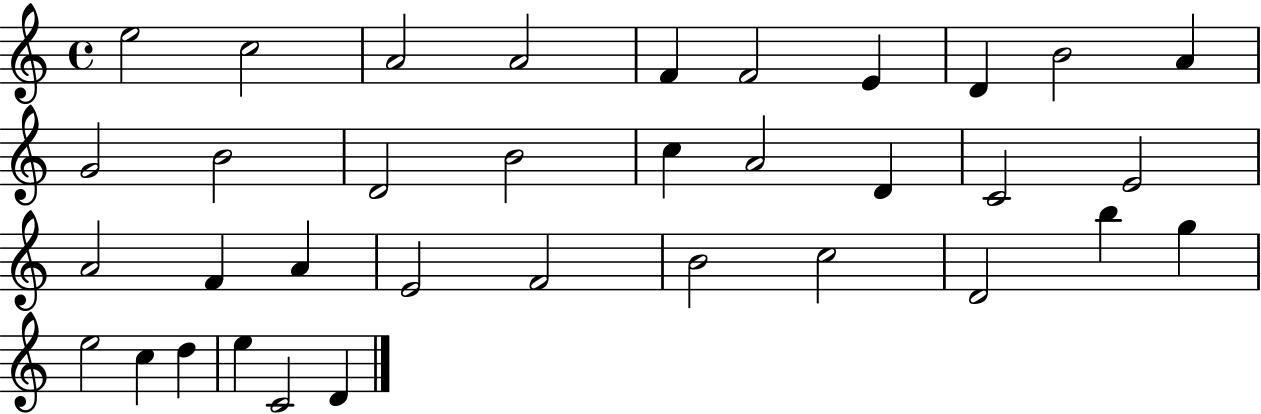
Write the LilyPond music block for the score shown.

{
  \clef treble
  \time 4/4
  \defaultTimeSignature
  \key c \major
  e''2 c''2 | a'2 a'2 | f'4 f'2 e'4 | d'4 b'2 a'4 | \break g'2 b'2 | d'2 b'2 | c''4 a'2 d'4 | c'2 e'2 | \break a'2 f'4 a'4 | e'2 f'2 | b'2 c''2 | d'2 b''4 g''4 | \break e''2 c''4 d''4 | e''4 c'2 d'4 | \bar "|."
}